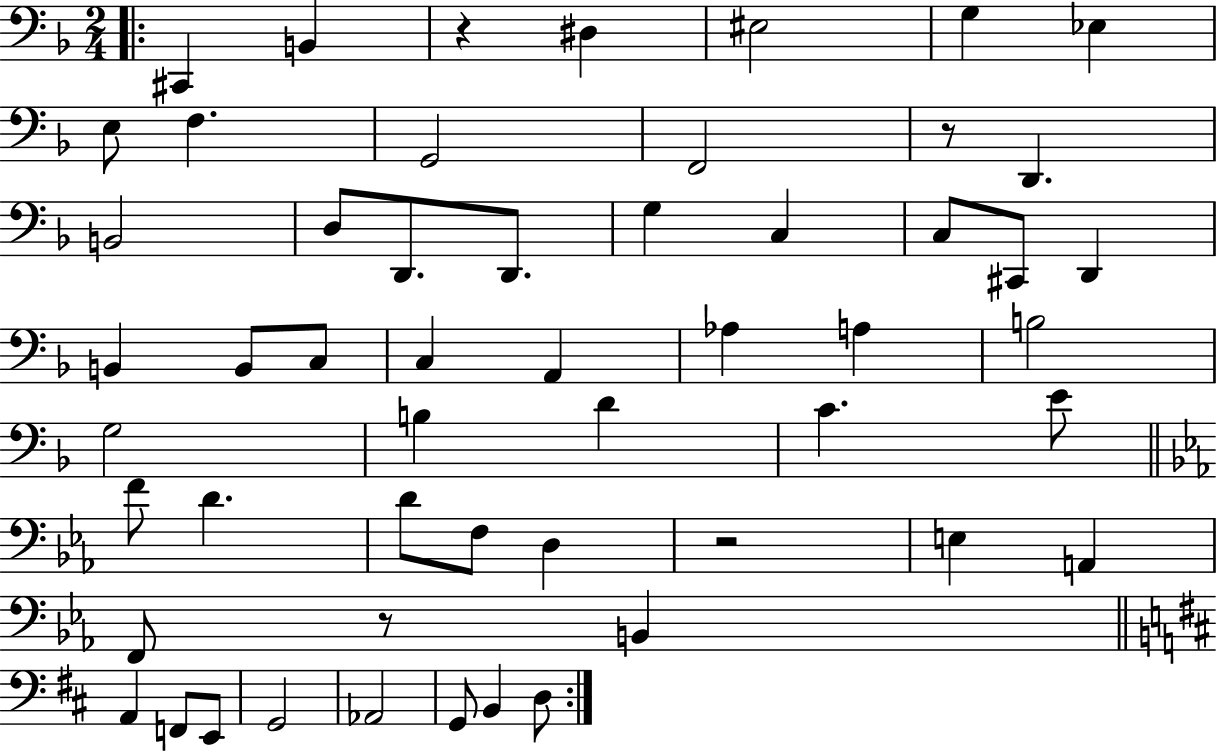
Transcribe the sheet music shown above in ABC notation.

X:1
T:
M:2/4
L:1/8
K:F clef=bass
|: ^C,,2 =B,,2 | z2 ^D,2 | ^E,4 | G,2 _E,2 |
E, F,3 | G,,4 | F,,4 | z D,,3 |
=B,,4 | D, D,,3/2 D,,3/2 | G,2 C,2 | C, ^C,, D,,2 |
=B,,2 =B,, C, | C,2 A,,2 | _A,2 =A,2 | =B,4 |
G,4 | =B,2 D2 | C3 E ||
K:Eb clef=bass
F D3 | D F, D,2 | z4 | =E,2 =A,,2 |
F,, z =B,,2 ||
K:Bm clef=bass
A,,2 =F,, E,, | G,,4 | _A,,4 | G,, B,,2 D, :|